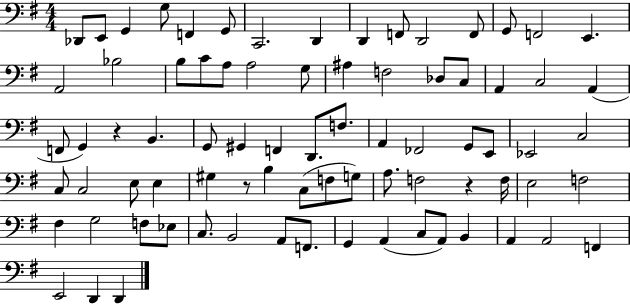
Db2/e E2/e G2/q G3/e F2/q G2/e C2/h. D2/q D2/q F2/e D2/h F2/e G2/e F2/h E2/q. A2/h Bb3/h B3/e C4/e A3/e A3/h G3/e A#3/q F3/h Db3/e C3/e A2/q C3/h A2/q F2/e G2/q R/q B2/q. G2/e G#2/q F2/q D2/e. F3/e. A2/q Fb2/h G2/e E2/e Eb2/h C3/h C3/e C3/h E3/e E3/q G#3/q R/e B3/q C3/e F3/e G3/e A3/e. F3/h R/q F3/s E3/h F3/h F#3/q G3/h F3/e Eb3/e C3/e. B2/h A2/e F2/e. G2/q A2/q C3/e A2/e B2/q A2/q A2/h F2/q E2/h D2/q D2/q